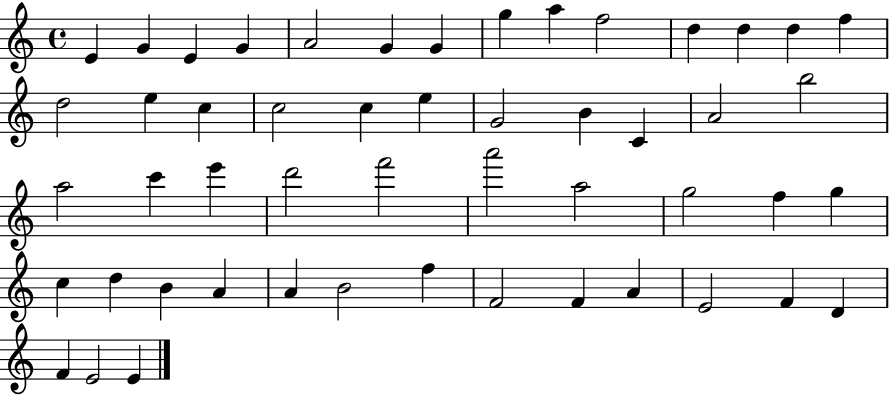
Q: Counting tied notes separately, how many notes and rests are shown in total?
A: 51